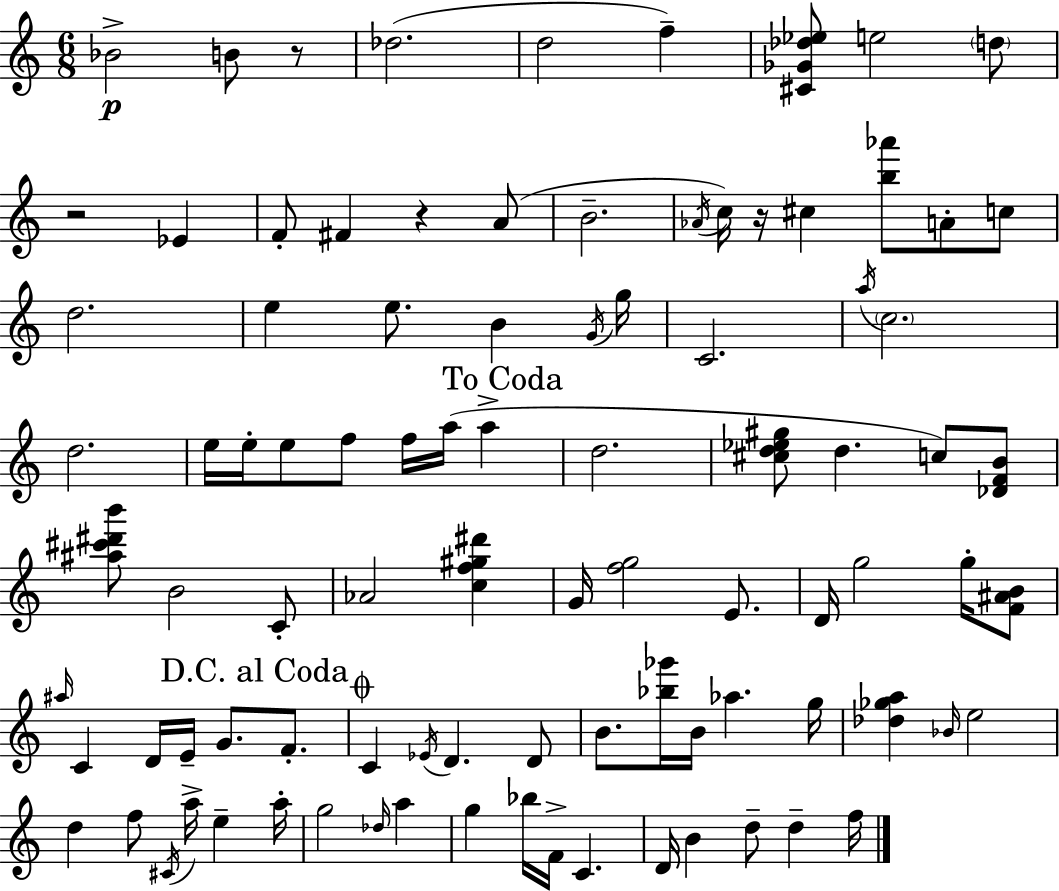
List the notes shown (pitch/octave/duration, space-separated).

Bb4/h B4/e R/e Db5/h. D5/h F5/q [C#4,Gb4,Db5,Eb5]/e E5/h D5/e R/h Eb4/q F4/e F#4/q R/q A4/e B4/h. {Ab4/s} C5/s R/s C#5/q [B5,Ab6]/e A4/e C5/e D5/h. E5/q E5/e. B4/q {G4/s} G5/s C4/h. {A5/s} C5/h. D5/h. E5/s E5/s E5/e F5/e F5/s A5/s A5/q D5/h. [C#5,D5,Eb5,G#5]/e D5/q. C5/e [Db4,F4,B4]/e [A#5,C#6,D#6,B6]/e B4/h C4/e Ab4/h [C5,F5,G#5,D#6]/q G4/s [F5,G5]/h E4/e. D4/s G5/h G5/s [F4,A#4,B4]/e {A#5/s} C4/q D4/s E4/s G4/e. F4/e. C4/q {Eb4/s} D4/q. D4/e B4/e. [Bb5,Gb6]/s B4/s Ab5/q. G5/s [Db5,Gb5,A5]/q {Bb4/s} E5/h D5/q F5/e {C#4/s} A5/s E5/q A5/s G5/h {Db5/s} A5/q G5/q Bb5/s F4/s C4/q. D4/s B4/q D5/e D5/q F5/s